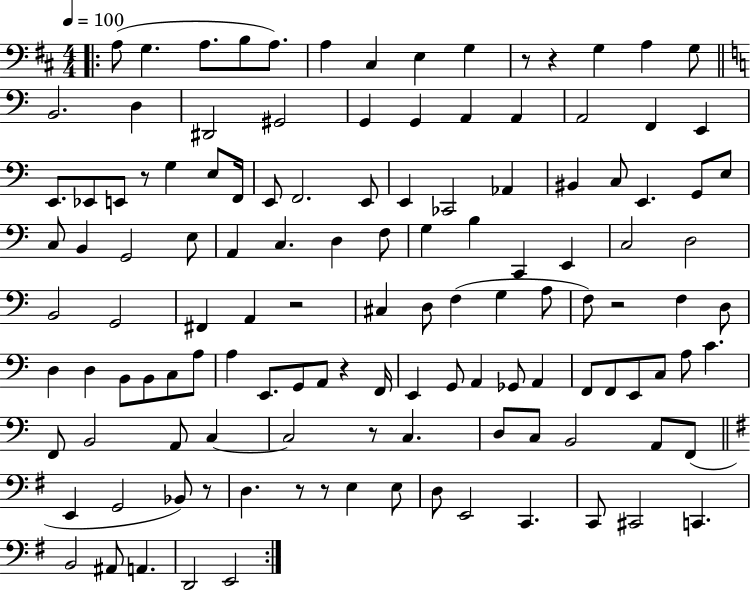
X:1
T:
M:4/4
L:1/8
Q:1/4=100
K:D clef=bass
|: (A, G,3 A,3/2 B, A,3/2) | A,2 C,2 E,2 G,2 | z z2 G,2 A,2 G, ||
K:C clef=bass
B,,6 D,2 | ^D,,4 ^G,,4 | G,,2 G,,2 A,,2 A,,2 | A,,4 F,,2 E,,2 |
E,,3/2 _E,, =E,, z G,2 =E, F,,/2 | E,, F,,6 E,, | E,,2 _C,,4 _A,,2 | ^B,,2 C, E,,3 G,, E, |
C, B,,2 G,,4 E, | A,,2 C,3 D,2 F, | G,2 B,2 C,,2 E,,2 | C,4 D,4 |
B,,4 G,,4 | ^F,,2 A,,2 z4 | ^C,2 D, (F,2 G,2 A, | F,) z4 F,2 D, |
D,2 D,2 B,, B,, C, A, | A,2 E,,3/2 G,, A,, z2 F,,/2 | E,,2 G,, A,,2 _G,, A,,2 | F,, F,, E,, C, A, C3 |
F,, B,,4 A,, C,2- | C,4 z C,3 | D, C, B,,4 A,, (F,, ||
K:Em clef=bass
E,,2 G,,4 _B,,) z | D,3 z z E,2 E, | D, E,,4 C,,3 | C,, ^C,,4 =C,,3 |
B,,4 ^A,, =A,,3 | D,,4 E,,4 :|